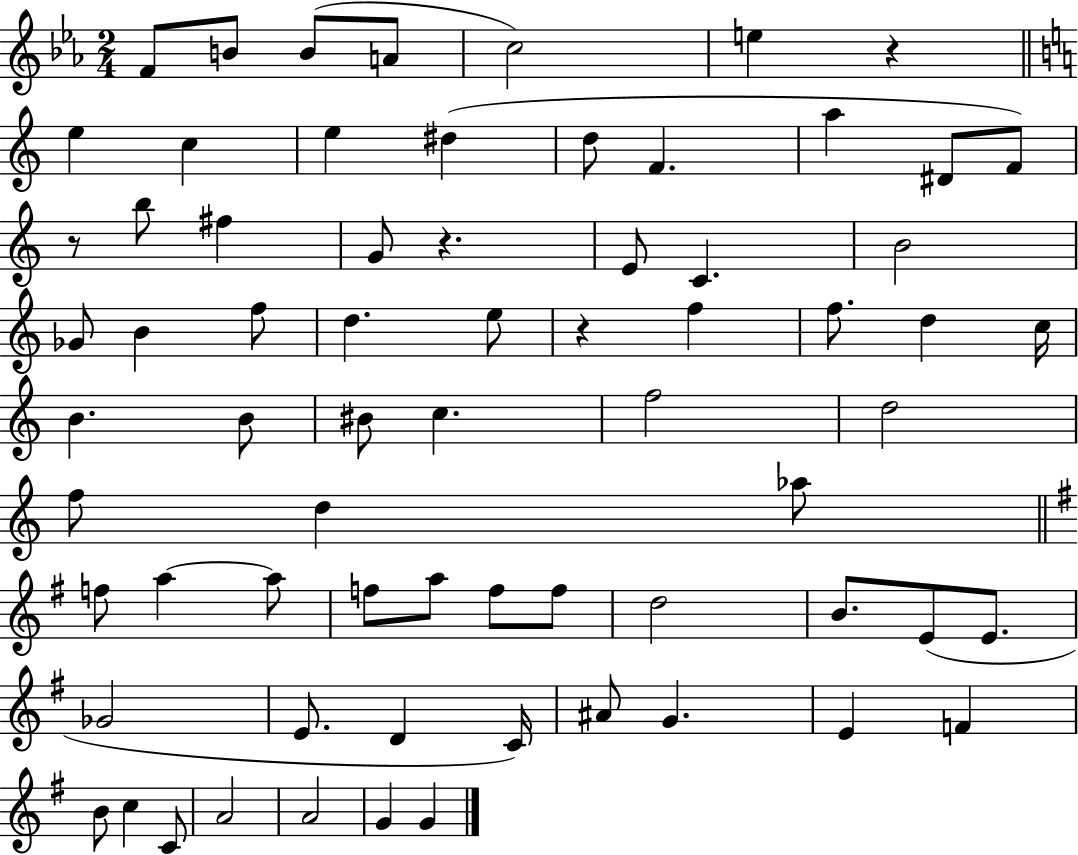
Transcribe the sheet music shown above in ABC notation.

X:1
T:
M:2/4
L:1/8
K:Eb
F =B (=B =A | c4) | =e2 z2 ||
K:C
e2 c2 | e2 (^d2 | d F3 | a2 ^D F) |
z b ^f2 | G z3 | E C3 | B4 |
_G B2 f | d3 e | z2 f2 | f3/2 d2 c/2 |
B3 B | ^B c3 | f4 | d4 |
f d2 _a ||
K:G
=f a2- a | =f a =f =f | d4 | B3/2 (E E3/2 |
_G4 | E3/2 D2 C/2) | ^A G3 | E2 =F2 |
B c2 C | A4 | A4 | G2 G2 |]